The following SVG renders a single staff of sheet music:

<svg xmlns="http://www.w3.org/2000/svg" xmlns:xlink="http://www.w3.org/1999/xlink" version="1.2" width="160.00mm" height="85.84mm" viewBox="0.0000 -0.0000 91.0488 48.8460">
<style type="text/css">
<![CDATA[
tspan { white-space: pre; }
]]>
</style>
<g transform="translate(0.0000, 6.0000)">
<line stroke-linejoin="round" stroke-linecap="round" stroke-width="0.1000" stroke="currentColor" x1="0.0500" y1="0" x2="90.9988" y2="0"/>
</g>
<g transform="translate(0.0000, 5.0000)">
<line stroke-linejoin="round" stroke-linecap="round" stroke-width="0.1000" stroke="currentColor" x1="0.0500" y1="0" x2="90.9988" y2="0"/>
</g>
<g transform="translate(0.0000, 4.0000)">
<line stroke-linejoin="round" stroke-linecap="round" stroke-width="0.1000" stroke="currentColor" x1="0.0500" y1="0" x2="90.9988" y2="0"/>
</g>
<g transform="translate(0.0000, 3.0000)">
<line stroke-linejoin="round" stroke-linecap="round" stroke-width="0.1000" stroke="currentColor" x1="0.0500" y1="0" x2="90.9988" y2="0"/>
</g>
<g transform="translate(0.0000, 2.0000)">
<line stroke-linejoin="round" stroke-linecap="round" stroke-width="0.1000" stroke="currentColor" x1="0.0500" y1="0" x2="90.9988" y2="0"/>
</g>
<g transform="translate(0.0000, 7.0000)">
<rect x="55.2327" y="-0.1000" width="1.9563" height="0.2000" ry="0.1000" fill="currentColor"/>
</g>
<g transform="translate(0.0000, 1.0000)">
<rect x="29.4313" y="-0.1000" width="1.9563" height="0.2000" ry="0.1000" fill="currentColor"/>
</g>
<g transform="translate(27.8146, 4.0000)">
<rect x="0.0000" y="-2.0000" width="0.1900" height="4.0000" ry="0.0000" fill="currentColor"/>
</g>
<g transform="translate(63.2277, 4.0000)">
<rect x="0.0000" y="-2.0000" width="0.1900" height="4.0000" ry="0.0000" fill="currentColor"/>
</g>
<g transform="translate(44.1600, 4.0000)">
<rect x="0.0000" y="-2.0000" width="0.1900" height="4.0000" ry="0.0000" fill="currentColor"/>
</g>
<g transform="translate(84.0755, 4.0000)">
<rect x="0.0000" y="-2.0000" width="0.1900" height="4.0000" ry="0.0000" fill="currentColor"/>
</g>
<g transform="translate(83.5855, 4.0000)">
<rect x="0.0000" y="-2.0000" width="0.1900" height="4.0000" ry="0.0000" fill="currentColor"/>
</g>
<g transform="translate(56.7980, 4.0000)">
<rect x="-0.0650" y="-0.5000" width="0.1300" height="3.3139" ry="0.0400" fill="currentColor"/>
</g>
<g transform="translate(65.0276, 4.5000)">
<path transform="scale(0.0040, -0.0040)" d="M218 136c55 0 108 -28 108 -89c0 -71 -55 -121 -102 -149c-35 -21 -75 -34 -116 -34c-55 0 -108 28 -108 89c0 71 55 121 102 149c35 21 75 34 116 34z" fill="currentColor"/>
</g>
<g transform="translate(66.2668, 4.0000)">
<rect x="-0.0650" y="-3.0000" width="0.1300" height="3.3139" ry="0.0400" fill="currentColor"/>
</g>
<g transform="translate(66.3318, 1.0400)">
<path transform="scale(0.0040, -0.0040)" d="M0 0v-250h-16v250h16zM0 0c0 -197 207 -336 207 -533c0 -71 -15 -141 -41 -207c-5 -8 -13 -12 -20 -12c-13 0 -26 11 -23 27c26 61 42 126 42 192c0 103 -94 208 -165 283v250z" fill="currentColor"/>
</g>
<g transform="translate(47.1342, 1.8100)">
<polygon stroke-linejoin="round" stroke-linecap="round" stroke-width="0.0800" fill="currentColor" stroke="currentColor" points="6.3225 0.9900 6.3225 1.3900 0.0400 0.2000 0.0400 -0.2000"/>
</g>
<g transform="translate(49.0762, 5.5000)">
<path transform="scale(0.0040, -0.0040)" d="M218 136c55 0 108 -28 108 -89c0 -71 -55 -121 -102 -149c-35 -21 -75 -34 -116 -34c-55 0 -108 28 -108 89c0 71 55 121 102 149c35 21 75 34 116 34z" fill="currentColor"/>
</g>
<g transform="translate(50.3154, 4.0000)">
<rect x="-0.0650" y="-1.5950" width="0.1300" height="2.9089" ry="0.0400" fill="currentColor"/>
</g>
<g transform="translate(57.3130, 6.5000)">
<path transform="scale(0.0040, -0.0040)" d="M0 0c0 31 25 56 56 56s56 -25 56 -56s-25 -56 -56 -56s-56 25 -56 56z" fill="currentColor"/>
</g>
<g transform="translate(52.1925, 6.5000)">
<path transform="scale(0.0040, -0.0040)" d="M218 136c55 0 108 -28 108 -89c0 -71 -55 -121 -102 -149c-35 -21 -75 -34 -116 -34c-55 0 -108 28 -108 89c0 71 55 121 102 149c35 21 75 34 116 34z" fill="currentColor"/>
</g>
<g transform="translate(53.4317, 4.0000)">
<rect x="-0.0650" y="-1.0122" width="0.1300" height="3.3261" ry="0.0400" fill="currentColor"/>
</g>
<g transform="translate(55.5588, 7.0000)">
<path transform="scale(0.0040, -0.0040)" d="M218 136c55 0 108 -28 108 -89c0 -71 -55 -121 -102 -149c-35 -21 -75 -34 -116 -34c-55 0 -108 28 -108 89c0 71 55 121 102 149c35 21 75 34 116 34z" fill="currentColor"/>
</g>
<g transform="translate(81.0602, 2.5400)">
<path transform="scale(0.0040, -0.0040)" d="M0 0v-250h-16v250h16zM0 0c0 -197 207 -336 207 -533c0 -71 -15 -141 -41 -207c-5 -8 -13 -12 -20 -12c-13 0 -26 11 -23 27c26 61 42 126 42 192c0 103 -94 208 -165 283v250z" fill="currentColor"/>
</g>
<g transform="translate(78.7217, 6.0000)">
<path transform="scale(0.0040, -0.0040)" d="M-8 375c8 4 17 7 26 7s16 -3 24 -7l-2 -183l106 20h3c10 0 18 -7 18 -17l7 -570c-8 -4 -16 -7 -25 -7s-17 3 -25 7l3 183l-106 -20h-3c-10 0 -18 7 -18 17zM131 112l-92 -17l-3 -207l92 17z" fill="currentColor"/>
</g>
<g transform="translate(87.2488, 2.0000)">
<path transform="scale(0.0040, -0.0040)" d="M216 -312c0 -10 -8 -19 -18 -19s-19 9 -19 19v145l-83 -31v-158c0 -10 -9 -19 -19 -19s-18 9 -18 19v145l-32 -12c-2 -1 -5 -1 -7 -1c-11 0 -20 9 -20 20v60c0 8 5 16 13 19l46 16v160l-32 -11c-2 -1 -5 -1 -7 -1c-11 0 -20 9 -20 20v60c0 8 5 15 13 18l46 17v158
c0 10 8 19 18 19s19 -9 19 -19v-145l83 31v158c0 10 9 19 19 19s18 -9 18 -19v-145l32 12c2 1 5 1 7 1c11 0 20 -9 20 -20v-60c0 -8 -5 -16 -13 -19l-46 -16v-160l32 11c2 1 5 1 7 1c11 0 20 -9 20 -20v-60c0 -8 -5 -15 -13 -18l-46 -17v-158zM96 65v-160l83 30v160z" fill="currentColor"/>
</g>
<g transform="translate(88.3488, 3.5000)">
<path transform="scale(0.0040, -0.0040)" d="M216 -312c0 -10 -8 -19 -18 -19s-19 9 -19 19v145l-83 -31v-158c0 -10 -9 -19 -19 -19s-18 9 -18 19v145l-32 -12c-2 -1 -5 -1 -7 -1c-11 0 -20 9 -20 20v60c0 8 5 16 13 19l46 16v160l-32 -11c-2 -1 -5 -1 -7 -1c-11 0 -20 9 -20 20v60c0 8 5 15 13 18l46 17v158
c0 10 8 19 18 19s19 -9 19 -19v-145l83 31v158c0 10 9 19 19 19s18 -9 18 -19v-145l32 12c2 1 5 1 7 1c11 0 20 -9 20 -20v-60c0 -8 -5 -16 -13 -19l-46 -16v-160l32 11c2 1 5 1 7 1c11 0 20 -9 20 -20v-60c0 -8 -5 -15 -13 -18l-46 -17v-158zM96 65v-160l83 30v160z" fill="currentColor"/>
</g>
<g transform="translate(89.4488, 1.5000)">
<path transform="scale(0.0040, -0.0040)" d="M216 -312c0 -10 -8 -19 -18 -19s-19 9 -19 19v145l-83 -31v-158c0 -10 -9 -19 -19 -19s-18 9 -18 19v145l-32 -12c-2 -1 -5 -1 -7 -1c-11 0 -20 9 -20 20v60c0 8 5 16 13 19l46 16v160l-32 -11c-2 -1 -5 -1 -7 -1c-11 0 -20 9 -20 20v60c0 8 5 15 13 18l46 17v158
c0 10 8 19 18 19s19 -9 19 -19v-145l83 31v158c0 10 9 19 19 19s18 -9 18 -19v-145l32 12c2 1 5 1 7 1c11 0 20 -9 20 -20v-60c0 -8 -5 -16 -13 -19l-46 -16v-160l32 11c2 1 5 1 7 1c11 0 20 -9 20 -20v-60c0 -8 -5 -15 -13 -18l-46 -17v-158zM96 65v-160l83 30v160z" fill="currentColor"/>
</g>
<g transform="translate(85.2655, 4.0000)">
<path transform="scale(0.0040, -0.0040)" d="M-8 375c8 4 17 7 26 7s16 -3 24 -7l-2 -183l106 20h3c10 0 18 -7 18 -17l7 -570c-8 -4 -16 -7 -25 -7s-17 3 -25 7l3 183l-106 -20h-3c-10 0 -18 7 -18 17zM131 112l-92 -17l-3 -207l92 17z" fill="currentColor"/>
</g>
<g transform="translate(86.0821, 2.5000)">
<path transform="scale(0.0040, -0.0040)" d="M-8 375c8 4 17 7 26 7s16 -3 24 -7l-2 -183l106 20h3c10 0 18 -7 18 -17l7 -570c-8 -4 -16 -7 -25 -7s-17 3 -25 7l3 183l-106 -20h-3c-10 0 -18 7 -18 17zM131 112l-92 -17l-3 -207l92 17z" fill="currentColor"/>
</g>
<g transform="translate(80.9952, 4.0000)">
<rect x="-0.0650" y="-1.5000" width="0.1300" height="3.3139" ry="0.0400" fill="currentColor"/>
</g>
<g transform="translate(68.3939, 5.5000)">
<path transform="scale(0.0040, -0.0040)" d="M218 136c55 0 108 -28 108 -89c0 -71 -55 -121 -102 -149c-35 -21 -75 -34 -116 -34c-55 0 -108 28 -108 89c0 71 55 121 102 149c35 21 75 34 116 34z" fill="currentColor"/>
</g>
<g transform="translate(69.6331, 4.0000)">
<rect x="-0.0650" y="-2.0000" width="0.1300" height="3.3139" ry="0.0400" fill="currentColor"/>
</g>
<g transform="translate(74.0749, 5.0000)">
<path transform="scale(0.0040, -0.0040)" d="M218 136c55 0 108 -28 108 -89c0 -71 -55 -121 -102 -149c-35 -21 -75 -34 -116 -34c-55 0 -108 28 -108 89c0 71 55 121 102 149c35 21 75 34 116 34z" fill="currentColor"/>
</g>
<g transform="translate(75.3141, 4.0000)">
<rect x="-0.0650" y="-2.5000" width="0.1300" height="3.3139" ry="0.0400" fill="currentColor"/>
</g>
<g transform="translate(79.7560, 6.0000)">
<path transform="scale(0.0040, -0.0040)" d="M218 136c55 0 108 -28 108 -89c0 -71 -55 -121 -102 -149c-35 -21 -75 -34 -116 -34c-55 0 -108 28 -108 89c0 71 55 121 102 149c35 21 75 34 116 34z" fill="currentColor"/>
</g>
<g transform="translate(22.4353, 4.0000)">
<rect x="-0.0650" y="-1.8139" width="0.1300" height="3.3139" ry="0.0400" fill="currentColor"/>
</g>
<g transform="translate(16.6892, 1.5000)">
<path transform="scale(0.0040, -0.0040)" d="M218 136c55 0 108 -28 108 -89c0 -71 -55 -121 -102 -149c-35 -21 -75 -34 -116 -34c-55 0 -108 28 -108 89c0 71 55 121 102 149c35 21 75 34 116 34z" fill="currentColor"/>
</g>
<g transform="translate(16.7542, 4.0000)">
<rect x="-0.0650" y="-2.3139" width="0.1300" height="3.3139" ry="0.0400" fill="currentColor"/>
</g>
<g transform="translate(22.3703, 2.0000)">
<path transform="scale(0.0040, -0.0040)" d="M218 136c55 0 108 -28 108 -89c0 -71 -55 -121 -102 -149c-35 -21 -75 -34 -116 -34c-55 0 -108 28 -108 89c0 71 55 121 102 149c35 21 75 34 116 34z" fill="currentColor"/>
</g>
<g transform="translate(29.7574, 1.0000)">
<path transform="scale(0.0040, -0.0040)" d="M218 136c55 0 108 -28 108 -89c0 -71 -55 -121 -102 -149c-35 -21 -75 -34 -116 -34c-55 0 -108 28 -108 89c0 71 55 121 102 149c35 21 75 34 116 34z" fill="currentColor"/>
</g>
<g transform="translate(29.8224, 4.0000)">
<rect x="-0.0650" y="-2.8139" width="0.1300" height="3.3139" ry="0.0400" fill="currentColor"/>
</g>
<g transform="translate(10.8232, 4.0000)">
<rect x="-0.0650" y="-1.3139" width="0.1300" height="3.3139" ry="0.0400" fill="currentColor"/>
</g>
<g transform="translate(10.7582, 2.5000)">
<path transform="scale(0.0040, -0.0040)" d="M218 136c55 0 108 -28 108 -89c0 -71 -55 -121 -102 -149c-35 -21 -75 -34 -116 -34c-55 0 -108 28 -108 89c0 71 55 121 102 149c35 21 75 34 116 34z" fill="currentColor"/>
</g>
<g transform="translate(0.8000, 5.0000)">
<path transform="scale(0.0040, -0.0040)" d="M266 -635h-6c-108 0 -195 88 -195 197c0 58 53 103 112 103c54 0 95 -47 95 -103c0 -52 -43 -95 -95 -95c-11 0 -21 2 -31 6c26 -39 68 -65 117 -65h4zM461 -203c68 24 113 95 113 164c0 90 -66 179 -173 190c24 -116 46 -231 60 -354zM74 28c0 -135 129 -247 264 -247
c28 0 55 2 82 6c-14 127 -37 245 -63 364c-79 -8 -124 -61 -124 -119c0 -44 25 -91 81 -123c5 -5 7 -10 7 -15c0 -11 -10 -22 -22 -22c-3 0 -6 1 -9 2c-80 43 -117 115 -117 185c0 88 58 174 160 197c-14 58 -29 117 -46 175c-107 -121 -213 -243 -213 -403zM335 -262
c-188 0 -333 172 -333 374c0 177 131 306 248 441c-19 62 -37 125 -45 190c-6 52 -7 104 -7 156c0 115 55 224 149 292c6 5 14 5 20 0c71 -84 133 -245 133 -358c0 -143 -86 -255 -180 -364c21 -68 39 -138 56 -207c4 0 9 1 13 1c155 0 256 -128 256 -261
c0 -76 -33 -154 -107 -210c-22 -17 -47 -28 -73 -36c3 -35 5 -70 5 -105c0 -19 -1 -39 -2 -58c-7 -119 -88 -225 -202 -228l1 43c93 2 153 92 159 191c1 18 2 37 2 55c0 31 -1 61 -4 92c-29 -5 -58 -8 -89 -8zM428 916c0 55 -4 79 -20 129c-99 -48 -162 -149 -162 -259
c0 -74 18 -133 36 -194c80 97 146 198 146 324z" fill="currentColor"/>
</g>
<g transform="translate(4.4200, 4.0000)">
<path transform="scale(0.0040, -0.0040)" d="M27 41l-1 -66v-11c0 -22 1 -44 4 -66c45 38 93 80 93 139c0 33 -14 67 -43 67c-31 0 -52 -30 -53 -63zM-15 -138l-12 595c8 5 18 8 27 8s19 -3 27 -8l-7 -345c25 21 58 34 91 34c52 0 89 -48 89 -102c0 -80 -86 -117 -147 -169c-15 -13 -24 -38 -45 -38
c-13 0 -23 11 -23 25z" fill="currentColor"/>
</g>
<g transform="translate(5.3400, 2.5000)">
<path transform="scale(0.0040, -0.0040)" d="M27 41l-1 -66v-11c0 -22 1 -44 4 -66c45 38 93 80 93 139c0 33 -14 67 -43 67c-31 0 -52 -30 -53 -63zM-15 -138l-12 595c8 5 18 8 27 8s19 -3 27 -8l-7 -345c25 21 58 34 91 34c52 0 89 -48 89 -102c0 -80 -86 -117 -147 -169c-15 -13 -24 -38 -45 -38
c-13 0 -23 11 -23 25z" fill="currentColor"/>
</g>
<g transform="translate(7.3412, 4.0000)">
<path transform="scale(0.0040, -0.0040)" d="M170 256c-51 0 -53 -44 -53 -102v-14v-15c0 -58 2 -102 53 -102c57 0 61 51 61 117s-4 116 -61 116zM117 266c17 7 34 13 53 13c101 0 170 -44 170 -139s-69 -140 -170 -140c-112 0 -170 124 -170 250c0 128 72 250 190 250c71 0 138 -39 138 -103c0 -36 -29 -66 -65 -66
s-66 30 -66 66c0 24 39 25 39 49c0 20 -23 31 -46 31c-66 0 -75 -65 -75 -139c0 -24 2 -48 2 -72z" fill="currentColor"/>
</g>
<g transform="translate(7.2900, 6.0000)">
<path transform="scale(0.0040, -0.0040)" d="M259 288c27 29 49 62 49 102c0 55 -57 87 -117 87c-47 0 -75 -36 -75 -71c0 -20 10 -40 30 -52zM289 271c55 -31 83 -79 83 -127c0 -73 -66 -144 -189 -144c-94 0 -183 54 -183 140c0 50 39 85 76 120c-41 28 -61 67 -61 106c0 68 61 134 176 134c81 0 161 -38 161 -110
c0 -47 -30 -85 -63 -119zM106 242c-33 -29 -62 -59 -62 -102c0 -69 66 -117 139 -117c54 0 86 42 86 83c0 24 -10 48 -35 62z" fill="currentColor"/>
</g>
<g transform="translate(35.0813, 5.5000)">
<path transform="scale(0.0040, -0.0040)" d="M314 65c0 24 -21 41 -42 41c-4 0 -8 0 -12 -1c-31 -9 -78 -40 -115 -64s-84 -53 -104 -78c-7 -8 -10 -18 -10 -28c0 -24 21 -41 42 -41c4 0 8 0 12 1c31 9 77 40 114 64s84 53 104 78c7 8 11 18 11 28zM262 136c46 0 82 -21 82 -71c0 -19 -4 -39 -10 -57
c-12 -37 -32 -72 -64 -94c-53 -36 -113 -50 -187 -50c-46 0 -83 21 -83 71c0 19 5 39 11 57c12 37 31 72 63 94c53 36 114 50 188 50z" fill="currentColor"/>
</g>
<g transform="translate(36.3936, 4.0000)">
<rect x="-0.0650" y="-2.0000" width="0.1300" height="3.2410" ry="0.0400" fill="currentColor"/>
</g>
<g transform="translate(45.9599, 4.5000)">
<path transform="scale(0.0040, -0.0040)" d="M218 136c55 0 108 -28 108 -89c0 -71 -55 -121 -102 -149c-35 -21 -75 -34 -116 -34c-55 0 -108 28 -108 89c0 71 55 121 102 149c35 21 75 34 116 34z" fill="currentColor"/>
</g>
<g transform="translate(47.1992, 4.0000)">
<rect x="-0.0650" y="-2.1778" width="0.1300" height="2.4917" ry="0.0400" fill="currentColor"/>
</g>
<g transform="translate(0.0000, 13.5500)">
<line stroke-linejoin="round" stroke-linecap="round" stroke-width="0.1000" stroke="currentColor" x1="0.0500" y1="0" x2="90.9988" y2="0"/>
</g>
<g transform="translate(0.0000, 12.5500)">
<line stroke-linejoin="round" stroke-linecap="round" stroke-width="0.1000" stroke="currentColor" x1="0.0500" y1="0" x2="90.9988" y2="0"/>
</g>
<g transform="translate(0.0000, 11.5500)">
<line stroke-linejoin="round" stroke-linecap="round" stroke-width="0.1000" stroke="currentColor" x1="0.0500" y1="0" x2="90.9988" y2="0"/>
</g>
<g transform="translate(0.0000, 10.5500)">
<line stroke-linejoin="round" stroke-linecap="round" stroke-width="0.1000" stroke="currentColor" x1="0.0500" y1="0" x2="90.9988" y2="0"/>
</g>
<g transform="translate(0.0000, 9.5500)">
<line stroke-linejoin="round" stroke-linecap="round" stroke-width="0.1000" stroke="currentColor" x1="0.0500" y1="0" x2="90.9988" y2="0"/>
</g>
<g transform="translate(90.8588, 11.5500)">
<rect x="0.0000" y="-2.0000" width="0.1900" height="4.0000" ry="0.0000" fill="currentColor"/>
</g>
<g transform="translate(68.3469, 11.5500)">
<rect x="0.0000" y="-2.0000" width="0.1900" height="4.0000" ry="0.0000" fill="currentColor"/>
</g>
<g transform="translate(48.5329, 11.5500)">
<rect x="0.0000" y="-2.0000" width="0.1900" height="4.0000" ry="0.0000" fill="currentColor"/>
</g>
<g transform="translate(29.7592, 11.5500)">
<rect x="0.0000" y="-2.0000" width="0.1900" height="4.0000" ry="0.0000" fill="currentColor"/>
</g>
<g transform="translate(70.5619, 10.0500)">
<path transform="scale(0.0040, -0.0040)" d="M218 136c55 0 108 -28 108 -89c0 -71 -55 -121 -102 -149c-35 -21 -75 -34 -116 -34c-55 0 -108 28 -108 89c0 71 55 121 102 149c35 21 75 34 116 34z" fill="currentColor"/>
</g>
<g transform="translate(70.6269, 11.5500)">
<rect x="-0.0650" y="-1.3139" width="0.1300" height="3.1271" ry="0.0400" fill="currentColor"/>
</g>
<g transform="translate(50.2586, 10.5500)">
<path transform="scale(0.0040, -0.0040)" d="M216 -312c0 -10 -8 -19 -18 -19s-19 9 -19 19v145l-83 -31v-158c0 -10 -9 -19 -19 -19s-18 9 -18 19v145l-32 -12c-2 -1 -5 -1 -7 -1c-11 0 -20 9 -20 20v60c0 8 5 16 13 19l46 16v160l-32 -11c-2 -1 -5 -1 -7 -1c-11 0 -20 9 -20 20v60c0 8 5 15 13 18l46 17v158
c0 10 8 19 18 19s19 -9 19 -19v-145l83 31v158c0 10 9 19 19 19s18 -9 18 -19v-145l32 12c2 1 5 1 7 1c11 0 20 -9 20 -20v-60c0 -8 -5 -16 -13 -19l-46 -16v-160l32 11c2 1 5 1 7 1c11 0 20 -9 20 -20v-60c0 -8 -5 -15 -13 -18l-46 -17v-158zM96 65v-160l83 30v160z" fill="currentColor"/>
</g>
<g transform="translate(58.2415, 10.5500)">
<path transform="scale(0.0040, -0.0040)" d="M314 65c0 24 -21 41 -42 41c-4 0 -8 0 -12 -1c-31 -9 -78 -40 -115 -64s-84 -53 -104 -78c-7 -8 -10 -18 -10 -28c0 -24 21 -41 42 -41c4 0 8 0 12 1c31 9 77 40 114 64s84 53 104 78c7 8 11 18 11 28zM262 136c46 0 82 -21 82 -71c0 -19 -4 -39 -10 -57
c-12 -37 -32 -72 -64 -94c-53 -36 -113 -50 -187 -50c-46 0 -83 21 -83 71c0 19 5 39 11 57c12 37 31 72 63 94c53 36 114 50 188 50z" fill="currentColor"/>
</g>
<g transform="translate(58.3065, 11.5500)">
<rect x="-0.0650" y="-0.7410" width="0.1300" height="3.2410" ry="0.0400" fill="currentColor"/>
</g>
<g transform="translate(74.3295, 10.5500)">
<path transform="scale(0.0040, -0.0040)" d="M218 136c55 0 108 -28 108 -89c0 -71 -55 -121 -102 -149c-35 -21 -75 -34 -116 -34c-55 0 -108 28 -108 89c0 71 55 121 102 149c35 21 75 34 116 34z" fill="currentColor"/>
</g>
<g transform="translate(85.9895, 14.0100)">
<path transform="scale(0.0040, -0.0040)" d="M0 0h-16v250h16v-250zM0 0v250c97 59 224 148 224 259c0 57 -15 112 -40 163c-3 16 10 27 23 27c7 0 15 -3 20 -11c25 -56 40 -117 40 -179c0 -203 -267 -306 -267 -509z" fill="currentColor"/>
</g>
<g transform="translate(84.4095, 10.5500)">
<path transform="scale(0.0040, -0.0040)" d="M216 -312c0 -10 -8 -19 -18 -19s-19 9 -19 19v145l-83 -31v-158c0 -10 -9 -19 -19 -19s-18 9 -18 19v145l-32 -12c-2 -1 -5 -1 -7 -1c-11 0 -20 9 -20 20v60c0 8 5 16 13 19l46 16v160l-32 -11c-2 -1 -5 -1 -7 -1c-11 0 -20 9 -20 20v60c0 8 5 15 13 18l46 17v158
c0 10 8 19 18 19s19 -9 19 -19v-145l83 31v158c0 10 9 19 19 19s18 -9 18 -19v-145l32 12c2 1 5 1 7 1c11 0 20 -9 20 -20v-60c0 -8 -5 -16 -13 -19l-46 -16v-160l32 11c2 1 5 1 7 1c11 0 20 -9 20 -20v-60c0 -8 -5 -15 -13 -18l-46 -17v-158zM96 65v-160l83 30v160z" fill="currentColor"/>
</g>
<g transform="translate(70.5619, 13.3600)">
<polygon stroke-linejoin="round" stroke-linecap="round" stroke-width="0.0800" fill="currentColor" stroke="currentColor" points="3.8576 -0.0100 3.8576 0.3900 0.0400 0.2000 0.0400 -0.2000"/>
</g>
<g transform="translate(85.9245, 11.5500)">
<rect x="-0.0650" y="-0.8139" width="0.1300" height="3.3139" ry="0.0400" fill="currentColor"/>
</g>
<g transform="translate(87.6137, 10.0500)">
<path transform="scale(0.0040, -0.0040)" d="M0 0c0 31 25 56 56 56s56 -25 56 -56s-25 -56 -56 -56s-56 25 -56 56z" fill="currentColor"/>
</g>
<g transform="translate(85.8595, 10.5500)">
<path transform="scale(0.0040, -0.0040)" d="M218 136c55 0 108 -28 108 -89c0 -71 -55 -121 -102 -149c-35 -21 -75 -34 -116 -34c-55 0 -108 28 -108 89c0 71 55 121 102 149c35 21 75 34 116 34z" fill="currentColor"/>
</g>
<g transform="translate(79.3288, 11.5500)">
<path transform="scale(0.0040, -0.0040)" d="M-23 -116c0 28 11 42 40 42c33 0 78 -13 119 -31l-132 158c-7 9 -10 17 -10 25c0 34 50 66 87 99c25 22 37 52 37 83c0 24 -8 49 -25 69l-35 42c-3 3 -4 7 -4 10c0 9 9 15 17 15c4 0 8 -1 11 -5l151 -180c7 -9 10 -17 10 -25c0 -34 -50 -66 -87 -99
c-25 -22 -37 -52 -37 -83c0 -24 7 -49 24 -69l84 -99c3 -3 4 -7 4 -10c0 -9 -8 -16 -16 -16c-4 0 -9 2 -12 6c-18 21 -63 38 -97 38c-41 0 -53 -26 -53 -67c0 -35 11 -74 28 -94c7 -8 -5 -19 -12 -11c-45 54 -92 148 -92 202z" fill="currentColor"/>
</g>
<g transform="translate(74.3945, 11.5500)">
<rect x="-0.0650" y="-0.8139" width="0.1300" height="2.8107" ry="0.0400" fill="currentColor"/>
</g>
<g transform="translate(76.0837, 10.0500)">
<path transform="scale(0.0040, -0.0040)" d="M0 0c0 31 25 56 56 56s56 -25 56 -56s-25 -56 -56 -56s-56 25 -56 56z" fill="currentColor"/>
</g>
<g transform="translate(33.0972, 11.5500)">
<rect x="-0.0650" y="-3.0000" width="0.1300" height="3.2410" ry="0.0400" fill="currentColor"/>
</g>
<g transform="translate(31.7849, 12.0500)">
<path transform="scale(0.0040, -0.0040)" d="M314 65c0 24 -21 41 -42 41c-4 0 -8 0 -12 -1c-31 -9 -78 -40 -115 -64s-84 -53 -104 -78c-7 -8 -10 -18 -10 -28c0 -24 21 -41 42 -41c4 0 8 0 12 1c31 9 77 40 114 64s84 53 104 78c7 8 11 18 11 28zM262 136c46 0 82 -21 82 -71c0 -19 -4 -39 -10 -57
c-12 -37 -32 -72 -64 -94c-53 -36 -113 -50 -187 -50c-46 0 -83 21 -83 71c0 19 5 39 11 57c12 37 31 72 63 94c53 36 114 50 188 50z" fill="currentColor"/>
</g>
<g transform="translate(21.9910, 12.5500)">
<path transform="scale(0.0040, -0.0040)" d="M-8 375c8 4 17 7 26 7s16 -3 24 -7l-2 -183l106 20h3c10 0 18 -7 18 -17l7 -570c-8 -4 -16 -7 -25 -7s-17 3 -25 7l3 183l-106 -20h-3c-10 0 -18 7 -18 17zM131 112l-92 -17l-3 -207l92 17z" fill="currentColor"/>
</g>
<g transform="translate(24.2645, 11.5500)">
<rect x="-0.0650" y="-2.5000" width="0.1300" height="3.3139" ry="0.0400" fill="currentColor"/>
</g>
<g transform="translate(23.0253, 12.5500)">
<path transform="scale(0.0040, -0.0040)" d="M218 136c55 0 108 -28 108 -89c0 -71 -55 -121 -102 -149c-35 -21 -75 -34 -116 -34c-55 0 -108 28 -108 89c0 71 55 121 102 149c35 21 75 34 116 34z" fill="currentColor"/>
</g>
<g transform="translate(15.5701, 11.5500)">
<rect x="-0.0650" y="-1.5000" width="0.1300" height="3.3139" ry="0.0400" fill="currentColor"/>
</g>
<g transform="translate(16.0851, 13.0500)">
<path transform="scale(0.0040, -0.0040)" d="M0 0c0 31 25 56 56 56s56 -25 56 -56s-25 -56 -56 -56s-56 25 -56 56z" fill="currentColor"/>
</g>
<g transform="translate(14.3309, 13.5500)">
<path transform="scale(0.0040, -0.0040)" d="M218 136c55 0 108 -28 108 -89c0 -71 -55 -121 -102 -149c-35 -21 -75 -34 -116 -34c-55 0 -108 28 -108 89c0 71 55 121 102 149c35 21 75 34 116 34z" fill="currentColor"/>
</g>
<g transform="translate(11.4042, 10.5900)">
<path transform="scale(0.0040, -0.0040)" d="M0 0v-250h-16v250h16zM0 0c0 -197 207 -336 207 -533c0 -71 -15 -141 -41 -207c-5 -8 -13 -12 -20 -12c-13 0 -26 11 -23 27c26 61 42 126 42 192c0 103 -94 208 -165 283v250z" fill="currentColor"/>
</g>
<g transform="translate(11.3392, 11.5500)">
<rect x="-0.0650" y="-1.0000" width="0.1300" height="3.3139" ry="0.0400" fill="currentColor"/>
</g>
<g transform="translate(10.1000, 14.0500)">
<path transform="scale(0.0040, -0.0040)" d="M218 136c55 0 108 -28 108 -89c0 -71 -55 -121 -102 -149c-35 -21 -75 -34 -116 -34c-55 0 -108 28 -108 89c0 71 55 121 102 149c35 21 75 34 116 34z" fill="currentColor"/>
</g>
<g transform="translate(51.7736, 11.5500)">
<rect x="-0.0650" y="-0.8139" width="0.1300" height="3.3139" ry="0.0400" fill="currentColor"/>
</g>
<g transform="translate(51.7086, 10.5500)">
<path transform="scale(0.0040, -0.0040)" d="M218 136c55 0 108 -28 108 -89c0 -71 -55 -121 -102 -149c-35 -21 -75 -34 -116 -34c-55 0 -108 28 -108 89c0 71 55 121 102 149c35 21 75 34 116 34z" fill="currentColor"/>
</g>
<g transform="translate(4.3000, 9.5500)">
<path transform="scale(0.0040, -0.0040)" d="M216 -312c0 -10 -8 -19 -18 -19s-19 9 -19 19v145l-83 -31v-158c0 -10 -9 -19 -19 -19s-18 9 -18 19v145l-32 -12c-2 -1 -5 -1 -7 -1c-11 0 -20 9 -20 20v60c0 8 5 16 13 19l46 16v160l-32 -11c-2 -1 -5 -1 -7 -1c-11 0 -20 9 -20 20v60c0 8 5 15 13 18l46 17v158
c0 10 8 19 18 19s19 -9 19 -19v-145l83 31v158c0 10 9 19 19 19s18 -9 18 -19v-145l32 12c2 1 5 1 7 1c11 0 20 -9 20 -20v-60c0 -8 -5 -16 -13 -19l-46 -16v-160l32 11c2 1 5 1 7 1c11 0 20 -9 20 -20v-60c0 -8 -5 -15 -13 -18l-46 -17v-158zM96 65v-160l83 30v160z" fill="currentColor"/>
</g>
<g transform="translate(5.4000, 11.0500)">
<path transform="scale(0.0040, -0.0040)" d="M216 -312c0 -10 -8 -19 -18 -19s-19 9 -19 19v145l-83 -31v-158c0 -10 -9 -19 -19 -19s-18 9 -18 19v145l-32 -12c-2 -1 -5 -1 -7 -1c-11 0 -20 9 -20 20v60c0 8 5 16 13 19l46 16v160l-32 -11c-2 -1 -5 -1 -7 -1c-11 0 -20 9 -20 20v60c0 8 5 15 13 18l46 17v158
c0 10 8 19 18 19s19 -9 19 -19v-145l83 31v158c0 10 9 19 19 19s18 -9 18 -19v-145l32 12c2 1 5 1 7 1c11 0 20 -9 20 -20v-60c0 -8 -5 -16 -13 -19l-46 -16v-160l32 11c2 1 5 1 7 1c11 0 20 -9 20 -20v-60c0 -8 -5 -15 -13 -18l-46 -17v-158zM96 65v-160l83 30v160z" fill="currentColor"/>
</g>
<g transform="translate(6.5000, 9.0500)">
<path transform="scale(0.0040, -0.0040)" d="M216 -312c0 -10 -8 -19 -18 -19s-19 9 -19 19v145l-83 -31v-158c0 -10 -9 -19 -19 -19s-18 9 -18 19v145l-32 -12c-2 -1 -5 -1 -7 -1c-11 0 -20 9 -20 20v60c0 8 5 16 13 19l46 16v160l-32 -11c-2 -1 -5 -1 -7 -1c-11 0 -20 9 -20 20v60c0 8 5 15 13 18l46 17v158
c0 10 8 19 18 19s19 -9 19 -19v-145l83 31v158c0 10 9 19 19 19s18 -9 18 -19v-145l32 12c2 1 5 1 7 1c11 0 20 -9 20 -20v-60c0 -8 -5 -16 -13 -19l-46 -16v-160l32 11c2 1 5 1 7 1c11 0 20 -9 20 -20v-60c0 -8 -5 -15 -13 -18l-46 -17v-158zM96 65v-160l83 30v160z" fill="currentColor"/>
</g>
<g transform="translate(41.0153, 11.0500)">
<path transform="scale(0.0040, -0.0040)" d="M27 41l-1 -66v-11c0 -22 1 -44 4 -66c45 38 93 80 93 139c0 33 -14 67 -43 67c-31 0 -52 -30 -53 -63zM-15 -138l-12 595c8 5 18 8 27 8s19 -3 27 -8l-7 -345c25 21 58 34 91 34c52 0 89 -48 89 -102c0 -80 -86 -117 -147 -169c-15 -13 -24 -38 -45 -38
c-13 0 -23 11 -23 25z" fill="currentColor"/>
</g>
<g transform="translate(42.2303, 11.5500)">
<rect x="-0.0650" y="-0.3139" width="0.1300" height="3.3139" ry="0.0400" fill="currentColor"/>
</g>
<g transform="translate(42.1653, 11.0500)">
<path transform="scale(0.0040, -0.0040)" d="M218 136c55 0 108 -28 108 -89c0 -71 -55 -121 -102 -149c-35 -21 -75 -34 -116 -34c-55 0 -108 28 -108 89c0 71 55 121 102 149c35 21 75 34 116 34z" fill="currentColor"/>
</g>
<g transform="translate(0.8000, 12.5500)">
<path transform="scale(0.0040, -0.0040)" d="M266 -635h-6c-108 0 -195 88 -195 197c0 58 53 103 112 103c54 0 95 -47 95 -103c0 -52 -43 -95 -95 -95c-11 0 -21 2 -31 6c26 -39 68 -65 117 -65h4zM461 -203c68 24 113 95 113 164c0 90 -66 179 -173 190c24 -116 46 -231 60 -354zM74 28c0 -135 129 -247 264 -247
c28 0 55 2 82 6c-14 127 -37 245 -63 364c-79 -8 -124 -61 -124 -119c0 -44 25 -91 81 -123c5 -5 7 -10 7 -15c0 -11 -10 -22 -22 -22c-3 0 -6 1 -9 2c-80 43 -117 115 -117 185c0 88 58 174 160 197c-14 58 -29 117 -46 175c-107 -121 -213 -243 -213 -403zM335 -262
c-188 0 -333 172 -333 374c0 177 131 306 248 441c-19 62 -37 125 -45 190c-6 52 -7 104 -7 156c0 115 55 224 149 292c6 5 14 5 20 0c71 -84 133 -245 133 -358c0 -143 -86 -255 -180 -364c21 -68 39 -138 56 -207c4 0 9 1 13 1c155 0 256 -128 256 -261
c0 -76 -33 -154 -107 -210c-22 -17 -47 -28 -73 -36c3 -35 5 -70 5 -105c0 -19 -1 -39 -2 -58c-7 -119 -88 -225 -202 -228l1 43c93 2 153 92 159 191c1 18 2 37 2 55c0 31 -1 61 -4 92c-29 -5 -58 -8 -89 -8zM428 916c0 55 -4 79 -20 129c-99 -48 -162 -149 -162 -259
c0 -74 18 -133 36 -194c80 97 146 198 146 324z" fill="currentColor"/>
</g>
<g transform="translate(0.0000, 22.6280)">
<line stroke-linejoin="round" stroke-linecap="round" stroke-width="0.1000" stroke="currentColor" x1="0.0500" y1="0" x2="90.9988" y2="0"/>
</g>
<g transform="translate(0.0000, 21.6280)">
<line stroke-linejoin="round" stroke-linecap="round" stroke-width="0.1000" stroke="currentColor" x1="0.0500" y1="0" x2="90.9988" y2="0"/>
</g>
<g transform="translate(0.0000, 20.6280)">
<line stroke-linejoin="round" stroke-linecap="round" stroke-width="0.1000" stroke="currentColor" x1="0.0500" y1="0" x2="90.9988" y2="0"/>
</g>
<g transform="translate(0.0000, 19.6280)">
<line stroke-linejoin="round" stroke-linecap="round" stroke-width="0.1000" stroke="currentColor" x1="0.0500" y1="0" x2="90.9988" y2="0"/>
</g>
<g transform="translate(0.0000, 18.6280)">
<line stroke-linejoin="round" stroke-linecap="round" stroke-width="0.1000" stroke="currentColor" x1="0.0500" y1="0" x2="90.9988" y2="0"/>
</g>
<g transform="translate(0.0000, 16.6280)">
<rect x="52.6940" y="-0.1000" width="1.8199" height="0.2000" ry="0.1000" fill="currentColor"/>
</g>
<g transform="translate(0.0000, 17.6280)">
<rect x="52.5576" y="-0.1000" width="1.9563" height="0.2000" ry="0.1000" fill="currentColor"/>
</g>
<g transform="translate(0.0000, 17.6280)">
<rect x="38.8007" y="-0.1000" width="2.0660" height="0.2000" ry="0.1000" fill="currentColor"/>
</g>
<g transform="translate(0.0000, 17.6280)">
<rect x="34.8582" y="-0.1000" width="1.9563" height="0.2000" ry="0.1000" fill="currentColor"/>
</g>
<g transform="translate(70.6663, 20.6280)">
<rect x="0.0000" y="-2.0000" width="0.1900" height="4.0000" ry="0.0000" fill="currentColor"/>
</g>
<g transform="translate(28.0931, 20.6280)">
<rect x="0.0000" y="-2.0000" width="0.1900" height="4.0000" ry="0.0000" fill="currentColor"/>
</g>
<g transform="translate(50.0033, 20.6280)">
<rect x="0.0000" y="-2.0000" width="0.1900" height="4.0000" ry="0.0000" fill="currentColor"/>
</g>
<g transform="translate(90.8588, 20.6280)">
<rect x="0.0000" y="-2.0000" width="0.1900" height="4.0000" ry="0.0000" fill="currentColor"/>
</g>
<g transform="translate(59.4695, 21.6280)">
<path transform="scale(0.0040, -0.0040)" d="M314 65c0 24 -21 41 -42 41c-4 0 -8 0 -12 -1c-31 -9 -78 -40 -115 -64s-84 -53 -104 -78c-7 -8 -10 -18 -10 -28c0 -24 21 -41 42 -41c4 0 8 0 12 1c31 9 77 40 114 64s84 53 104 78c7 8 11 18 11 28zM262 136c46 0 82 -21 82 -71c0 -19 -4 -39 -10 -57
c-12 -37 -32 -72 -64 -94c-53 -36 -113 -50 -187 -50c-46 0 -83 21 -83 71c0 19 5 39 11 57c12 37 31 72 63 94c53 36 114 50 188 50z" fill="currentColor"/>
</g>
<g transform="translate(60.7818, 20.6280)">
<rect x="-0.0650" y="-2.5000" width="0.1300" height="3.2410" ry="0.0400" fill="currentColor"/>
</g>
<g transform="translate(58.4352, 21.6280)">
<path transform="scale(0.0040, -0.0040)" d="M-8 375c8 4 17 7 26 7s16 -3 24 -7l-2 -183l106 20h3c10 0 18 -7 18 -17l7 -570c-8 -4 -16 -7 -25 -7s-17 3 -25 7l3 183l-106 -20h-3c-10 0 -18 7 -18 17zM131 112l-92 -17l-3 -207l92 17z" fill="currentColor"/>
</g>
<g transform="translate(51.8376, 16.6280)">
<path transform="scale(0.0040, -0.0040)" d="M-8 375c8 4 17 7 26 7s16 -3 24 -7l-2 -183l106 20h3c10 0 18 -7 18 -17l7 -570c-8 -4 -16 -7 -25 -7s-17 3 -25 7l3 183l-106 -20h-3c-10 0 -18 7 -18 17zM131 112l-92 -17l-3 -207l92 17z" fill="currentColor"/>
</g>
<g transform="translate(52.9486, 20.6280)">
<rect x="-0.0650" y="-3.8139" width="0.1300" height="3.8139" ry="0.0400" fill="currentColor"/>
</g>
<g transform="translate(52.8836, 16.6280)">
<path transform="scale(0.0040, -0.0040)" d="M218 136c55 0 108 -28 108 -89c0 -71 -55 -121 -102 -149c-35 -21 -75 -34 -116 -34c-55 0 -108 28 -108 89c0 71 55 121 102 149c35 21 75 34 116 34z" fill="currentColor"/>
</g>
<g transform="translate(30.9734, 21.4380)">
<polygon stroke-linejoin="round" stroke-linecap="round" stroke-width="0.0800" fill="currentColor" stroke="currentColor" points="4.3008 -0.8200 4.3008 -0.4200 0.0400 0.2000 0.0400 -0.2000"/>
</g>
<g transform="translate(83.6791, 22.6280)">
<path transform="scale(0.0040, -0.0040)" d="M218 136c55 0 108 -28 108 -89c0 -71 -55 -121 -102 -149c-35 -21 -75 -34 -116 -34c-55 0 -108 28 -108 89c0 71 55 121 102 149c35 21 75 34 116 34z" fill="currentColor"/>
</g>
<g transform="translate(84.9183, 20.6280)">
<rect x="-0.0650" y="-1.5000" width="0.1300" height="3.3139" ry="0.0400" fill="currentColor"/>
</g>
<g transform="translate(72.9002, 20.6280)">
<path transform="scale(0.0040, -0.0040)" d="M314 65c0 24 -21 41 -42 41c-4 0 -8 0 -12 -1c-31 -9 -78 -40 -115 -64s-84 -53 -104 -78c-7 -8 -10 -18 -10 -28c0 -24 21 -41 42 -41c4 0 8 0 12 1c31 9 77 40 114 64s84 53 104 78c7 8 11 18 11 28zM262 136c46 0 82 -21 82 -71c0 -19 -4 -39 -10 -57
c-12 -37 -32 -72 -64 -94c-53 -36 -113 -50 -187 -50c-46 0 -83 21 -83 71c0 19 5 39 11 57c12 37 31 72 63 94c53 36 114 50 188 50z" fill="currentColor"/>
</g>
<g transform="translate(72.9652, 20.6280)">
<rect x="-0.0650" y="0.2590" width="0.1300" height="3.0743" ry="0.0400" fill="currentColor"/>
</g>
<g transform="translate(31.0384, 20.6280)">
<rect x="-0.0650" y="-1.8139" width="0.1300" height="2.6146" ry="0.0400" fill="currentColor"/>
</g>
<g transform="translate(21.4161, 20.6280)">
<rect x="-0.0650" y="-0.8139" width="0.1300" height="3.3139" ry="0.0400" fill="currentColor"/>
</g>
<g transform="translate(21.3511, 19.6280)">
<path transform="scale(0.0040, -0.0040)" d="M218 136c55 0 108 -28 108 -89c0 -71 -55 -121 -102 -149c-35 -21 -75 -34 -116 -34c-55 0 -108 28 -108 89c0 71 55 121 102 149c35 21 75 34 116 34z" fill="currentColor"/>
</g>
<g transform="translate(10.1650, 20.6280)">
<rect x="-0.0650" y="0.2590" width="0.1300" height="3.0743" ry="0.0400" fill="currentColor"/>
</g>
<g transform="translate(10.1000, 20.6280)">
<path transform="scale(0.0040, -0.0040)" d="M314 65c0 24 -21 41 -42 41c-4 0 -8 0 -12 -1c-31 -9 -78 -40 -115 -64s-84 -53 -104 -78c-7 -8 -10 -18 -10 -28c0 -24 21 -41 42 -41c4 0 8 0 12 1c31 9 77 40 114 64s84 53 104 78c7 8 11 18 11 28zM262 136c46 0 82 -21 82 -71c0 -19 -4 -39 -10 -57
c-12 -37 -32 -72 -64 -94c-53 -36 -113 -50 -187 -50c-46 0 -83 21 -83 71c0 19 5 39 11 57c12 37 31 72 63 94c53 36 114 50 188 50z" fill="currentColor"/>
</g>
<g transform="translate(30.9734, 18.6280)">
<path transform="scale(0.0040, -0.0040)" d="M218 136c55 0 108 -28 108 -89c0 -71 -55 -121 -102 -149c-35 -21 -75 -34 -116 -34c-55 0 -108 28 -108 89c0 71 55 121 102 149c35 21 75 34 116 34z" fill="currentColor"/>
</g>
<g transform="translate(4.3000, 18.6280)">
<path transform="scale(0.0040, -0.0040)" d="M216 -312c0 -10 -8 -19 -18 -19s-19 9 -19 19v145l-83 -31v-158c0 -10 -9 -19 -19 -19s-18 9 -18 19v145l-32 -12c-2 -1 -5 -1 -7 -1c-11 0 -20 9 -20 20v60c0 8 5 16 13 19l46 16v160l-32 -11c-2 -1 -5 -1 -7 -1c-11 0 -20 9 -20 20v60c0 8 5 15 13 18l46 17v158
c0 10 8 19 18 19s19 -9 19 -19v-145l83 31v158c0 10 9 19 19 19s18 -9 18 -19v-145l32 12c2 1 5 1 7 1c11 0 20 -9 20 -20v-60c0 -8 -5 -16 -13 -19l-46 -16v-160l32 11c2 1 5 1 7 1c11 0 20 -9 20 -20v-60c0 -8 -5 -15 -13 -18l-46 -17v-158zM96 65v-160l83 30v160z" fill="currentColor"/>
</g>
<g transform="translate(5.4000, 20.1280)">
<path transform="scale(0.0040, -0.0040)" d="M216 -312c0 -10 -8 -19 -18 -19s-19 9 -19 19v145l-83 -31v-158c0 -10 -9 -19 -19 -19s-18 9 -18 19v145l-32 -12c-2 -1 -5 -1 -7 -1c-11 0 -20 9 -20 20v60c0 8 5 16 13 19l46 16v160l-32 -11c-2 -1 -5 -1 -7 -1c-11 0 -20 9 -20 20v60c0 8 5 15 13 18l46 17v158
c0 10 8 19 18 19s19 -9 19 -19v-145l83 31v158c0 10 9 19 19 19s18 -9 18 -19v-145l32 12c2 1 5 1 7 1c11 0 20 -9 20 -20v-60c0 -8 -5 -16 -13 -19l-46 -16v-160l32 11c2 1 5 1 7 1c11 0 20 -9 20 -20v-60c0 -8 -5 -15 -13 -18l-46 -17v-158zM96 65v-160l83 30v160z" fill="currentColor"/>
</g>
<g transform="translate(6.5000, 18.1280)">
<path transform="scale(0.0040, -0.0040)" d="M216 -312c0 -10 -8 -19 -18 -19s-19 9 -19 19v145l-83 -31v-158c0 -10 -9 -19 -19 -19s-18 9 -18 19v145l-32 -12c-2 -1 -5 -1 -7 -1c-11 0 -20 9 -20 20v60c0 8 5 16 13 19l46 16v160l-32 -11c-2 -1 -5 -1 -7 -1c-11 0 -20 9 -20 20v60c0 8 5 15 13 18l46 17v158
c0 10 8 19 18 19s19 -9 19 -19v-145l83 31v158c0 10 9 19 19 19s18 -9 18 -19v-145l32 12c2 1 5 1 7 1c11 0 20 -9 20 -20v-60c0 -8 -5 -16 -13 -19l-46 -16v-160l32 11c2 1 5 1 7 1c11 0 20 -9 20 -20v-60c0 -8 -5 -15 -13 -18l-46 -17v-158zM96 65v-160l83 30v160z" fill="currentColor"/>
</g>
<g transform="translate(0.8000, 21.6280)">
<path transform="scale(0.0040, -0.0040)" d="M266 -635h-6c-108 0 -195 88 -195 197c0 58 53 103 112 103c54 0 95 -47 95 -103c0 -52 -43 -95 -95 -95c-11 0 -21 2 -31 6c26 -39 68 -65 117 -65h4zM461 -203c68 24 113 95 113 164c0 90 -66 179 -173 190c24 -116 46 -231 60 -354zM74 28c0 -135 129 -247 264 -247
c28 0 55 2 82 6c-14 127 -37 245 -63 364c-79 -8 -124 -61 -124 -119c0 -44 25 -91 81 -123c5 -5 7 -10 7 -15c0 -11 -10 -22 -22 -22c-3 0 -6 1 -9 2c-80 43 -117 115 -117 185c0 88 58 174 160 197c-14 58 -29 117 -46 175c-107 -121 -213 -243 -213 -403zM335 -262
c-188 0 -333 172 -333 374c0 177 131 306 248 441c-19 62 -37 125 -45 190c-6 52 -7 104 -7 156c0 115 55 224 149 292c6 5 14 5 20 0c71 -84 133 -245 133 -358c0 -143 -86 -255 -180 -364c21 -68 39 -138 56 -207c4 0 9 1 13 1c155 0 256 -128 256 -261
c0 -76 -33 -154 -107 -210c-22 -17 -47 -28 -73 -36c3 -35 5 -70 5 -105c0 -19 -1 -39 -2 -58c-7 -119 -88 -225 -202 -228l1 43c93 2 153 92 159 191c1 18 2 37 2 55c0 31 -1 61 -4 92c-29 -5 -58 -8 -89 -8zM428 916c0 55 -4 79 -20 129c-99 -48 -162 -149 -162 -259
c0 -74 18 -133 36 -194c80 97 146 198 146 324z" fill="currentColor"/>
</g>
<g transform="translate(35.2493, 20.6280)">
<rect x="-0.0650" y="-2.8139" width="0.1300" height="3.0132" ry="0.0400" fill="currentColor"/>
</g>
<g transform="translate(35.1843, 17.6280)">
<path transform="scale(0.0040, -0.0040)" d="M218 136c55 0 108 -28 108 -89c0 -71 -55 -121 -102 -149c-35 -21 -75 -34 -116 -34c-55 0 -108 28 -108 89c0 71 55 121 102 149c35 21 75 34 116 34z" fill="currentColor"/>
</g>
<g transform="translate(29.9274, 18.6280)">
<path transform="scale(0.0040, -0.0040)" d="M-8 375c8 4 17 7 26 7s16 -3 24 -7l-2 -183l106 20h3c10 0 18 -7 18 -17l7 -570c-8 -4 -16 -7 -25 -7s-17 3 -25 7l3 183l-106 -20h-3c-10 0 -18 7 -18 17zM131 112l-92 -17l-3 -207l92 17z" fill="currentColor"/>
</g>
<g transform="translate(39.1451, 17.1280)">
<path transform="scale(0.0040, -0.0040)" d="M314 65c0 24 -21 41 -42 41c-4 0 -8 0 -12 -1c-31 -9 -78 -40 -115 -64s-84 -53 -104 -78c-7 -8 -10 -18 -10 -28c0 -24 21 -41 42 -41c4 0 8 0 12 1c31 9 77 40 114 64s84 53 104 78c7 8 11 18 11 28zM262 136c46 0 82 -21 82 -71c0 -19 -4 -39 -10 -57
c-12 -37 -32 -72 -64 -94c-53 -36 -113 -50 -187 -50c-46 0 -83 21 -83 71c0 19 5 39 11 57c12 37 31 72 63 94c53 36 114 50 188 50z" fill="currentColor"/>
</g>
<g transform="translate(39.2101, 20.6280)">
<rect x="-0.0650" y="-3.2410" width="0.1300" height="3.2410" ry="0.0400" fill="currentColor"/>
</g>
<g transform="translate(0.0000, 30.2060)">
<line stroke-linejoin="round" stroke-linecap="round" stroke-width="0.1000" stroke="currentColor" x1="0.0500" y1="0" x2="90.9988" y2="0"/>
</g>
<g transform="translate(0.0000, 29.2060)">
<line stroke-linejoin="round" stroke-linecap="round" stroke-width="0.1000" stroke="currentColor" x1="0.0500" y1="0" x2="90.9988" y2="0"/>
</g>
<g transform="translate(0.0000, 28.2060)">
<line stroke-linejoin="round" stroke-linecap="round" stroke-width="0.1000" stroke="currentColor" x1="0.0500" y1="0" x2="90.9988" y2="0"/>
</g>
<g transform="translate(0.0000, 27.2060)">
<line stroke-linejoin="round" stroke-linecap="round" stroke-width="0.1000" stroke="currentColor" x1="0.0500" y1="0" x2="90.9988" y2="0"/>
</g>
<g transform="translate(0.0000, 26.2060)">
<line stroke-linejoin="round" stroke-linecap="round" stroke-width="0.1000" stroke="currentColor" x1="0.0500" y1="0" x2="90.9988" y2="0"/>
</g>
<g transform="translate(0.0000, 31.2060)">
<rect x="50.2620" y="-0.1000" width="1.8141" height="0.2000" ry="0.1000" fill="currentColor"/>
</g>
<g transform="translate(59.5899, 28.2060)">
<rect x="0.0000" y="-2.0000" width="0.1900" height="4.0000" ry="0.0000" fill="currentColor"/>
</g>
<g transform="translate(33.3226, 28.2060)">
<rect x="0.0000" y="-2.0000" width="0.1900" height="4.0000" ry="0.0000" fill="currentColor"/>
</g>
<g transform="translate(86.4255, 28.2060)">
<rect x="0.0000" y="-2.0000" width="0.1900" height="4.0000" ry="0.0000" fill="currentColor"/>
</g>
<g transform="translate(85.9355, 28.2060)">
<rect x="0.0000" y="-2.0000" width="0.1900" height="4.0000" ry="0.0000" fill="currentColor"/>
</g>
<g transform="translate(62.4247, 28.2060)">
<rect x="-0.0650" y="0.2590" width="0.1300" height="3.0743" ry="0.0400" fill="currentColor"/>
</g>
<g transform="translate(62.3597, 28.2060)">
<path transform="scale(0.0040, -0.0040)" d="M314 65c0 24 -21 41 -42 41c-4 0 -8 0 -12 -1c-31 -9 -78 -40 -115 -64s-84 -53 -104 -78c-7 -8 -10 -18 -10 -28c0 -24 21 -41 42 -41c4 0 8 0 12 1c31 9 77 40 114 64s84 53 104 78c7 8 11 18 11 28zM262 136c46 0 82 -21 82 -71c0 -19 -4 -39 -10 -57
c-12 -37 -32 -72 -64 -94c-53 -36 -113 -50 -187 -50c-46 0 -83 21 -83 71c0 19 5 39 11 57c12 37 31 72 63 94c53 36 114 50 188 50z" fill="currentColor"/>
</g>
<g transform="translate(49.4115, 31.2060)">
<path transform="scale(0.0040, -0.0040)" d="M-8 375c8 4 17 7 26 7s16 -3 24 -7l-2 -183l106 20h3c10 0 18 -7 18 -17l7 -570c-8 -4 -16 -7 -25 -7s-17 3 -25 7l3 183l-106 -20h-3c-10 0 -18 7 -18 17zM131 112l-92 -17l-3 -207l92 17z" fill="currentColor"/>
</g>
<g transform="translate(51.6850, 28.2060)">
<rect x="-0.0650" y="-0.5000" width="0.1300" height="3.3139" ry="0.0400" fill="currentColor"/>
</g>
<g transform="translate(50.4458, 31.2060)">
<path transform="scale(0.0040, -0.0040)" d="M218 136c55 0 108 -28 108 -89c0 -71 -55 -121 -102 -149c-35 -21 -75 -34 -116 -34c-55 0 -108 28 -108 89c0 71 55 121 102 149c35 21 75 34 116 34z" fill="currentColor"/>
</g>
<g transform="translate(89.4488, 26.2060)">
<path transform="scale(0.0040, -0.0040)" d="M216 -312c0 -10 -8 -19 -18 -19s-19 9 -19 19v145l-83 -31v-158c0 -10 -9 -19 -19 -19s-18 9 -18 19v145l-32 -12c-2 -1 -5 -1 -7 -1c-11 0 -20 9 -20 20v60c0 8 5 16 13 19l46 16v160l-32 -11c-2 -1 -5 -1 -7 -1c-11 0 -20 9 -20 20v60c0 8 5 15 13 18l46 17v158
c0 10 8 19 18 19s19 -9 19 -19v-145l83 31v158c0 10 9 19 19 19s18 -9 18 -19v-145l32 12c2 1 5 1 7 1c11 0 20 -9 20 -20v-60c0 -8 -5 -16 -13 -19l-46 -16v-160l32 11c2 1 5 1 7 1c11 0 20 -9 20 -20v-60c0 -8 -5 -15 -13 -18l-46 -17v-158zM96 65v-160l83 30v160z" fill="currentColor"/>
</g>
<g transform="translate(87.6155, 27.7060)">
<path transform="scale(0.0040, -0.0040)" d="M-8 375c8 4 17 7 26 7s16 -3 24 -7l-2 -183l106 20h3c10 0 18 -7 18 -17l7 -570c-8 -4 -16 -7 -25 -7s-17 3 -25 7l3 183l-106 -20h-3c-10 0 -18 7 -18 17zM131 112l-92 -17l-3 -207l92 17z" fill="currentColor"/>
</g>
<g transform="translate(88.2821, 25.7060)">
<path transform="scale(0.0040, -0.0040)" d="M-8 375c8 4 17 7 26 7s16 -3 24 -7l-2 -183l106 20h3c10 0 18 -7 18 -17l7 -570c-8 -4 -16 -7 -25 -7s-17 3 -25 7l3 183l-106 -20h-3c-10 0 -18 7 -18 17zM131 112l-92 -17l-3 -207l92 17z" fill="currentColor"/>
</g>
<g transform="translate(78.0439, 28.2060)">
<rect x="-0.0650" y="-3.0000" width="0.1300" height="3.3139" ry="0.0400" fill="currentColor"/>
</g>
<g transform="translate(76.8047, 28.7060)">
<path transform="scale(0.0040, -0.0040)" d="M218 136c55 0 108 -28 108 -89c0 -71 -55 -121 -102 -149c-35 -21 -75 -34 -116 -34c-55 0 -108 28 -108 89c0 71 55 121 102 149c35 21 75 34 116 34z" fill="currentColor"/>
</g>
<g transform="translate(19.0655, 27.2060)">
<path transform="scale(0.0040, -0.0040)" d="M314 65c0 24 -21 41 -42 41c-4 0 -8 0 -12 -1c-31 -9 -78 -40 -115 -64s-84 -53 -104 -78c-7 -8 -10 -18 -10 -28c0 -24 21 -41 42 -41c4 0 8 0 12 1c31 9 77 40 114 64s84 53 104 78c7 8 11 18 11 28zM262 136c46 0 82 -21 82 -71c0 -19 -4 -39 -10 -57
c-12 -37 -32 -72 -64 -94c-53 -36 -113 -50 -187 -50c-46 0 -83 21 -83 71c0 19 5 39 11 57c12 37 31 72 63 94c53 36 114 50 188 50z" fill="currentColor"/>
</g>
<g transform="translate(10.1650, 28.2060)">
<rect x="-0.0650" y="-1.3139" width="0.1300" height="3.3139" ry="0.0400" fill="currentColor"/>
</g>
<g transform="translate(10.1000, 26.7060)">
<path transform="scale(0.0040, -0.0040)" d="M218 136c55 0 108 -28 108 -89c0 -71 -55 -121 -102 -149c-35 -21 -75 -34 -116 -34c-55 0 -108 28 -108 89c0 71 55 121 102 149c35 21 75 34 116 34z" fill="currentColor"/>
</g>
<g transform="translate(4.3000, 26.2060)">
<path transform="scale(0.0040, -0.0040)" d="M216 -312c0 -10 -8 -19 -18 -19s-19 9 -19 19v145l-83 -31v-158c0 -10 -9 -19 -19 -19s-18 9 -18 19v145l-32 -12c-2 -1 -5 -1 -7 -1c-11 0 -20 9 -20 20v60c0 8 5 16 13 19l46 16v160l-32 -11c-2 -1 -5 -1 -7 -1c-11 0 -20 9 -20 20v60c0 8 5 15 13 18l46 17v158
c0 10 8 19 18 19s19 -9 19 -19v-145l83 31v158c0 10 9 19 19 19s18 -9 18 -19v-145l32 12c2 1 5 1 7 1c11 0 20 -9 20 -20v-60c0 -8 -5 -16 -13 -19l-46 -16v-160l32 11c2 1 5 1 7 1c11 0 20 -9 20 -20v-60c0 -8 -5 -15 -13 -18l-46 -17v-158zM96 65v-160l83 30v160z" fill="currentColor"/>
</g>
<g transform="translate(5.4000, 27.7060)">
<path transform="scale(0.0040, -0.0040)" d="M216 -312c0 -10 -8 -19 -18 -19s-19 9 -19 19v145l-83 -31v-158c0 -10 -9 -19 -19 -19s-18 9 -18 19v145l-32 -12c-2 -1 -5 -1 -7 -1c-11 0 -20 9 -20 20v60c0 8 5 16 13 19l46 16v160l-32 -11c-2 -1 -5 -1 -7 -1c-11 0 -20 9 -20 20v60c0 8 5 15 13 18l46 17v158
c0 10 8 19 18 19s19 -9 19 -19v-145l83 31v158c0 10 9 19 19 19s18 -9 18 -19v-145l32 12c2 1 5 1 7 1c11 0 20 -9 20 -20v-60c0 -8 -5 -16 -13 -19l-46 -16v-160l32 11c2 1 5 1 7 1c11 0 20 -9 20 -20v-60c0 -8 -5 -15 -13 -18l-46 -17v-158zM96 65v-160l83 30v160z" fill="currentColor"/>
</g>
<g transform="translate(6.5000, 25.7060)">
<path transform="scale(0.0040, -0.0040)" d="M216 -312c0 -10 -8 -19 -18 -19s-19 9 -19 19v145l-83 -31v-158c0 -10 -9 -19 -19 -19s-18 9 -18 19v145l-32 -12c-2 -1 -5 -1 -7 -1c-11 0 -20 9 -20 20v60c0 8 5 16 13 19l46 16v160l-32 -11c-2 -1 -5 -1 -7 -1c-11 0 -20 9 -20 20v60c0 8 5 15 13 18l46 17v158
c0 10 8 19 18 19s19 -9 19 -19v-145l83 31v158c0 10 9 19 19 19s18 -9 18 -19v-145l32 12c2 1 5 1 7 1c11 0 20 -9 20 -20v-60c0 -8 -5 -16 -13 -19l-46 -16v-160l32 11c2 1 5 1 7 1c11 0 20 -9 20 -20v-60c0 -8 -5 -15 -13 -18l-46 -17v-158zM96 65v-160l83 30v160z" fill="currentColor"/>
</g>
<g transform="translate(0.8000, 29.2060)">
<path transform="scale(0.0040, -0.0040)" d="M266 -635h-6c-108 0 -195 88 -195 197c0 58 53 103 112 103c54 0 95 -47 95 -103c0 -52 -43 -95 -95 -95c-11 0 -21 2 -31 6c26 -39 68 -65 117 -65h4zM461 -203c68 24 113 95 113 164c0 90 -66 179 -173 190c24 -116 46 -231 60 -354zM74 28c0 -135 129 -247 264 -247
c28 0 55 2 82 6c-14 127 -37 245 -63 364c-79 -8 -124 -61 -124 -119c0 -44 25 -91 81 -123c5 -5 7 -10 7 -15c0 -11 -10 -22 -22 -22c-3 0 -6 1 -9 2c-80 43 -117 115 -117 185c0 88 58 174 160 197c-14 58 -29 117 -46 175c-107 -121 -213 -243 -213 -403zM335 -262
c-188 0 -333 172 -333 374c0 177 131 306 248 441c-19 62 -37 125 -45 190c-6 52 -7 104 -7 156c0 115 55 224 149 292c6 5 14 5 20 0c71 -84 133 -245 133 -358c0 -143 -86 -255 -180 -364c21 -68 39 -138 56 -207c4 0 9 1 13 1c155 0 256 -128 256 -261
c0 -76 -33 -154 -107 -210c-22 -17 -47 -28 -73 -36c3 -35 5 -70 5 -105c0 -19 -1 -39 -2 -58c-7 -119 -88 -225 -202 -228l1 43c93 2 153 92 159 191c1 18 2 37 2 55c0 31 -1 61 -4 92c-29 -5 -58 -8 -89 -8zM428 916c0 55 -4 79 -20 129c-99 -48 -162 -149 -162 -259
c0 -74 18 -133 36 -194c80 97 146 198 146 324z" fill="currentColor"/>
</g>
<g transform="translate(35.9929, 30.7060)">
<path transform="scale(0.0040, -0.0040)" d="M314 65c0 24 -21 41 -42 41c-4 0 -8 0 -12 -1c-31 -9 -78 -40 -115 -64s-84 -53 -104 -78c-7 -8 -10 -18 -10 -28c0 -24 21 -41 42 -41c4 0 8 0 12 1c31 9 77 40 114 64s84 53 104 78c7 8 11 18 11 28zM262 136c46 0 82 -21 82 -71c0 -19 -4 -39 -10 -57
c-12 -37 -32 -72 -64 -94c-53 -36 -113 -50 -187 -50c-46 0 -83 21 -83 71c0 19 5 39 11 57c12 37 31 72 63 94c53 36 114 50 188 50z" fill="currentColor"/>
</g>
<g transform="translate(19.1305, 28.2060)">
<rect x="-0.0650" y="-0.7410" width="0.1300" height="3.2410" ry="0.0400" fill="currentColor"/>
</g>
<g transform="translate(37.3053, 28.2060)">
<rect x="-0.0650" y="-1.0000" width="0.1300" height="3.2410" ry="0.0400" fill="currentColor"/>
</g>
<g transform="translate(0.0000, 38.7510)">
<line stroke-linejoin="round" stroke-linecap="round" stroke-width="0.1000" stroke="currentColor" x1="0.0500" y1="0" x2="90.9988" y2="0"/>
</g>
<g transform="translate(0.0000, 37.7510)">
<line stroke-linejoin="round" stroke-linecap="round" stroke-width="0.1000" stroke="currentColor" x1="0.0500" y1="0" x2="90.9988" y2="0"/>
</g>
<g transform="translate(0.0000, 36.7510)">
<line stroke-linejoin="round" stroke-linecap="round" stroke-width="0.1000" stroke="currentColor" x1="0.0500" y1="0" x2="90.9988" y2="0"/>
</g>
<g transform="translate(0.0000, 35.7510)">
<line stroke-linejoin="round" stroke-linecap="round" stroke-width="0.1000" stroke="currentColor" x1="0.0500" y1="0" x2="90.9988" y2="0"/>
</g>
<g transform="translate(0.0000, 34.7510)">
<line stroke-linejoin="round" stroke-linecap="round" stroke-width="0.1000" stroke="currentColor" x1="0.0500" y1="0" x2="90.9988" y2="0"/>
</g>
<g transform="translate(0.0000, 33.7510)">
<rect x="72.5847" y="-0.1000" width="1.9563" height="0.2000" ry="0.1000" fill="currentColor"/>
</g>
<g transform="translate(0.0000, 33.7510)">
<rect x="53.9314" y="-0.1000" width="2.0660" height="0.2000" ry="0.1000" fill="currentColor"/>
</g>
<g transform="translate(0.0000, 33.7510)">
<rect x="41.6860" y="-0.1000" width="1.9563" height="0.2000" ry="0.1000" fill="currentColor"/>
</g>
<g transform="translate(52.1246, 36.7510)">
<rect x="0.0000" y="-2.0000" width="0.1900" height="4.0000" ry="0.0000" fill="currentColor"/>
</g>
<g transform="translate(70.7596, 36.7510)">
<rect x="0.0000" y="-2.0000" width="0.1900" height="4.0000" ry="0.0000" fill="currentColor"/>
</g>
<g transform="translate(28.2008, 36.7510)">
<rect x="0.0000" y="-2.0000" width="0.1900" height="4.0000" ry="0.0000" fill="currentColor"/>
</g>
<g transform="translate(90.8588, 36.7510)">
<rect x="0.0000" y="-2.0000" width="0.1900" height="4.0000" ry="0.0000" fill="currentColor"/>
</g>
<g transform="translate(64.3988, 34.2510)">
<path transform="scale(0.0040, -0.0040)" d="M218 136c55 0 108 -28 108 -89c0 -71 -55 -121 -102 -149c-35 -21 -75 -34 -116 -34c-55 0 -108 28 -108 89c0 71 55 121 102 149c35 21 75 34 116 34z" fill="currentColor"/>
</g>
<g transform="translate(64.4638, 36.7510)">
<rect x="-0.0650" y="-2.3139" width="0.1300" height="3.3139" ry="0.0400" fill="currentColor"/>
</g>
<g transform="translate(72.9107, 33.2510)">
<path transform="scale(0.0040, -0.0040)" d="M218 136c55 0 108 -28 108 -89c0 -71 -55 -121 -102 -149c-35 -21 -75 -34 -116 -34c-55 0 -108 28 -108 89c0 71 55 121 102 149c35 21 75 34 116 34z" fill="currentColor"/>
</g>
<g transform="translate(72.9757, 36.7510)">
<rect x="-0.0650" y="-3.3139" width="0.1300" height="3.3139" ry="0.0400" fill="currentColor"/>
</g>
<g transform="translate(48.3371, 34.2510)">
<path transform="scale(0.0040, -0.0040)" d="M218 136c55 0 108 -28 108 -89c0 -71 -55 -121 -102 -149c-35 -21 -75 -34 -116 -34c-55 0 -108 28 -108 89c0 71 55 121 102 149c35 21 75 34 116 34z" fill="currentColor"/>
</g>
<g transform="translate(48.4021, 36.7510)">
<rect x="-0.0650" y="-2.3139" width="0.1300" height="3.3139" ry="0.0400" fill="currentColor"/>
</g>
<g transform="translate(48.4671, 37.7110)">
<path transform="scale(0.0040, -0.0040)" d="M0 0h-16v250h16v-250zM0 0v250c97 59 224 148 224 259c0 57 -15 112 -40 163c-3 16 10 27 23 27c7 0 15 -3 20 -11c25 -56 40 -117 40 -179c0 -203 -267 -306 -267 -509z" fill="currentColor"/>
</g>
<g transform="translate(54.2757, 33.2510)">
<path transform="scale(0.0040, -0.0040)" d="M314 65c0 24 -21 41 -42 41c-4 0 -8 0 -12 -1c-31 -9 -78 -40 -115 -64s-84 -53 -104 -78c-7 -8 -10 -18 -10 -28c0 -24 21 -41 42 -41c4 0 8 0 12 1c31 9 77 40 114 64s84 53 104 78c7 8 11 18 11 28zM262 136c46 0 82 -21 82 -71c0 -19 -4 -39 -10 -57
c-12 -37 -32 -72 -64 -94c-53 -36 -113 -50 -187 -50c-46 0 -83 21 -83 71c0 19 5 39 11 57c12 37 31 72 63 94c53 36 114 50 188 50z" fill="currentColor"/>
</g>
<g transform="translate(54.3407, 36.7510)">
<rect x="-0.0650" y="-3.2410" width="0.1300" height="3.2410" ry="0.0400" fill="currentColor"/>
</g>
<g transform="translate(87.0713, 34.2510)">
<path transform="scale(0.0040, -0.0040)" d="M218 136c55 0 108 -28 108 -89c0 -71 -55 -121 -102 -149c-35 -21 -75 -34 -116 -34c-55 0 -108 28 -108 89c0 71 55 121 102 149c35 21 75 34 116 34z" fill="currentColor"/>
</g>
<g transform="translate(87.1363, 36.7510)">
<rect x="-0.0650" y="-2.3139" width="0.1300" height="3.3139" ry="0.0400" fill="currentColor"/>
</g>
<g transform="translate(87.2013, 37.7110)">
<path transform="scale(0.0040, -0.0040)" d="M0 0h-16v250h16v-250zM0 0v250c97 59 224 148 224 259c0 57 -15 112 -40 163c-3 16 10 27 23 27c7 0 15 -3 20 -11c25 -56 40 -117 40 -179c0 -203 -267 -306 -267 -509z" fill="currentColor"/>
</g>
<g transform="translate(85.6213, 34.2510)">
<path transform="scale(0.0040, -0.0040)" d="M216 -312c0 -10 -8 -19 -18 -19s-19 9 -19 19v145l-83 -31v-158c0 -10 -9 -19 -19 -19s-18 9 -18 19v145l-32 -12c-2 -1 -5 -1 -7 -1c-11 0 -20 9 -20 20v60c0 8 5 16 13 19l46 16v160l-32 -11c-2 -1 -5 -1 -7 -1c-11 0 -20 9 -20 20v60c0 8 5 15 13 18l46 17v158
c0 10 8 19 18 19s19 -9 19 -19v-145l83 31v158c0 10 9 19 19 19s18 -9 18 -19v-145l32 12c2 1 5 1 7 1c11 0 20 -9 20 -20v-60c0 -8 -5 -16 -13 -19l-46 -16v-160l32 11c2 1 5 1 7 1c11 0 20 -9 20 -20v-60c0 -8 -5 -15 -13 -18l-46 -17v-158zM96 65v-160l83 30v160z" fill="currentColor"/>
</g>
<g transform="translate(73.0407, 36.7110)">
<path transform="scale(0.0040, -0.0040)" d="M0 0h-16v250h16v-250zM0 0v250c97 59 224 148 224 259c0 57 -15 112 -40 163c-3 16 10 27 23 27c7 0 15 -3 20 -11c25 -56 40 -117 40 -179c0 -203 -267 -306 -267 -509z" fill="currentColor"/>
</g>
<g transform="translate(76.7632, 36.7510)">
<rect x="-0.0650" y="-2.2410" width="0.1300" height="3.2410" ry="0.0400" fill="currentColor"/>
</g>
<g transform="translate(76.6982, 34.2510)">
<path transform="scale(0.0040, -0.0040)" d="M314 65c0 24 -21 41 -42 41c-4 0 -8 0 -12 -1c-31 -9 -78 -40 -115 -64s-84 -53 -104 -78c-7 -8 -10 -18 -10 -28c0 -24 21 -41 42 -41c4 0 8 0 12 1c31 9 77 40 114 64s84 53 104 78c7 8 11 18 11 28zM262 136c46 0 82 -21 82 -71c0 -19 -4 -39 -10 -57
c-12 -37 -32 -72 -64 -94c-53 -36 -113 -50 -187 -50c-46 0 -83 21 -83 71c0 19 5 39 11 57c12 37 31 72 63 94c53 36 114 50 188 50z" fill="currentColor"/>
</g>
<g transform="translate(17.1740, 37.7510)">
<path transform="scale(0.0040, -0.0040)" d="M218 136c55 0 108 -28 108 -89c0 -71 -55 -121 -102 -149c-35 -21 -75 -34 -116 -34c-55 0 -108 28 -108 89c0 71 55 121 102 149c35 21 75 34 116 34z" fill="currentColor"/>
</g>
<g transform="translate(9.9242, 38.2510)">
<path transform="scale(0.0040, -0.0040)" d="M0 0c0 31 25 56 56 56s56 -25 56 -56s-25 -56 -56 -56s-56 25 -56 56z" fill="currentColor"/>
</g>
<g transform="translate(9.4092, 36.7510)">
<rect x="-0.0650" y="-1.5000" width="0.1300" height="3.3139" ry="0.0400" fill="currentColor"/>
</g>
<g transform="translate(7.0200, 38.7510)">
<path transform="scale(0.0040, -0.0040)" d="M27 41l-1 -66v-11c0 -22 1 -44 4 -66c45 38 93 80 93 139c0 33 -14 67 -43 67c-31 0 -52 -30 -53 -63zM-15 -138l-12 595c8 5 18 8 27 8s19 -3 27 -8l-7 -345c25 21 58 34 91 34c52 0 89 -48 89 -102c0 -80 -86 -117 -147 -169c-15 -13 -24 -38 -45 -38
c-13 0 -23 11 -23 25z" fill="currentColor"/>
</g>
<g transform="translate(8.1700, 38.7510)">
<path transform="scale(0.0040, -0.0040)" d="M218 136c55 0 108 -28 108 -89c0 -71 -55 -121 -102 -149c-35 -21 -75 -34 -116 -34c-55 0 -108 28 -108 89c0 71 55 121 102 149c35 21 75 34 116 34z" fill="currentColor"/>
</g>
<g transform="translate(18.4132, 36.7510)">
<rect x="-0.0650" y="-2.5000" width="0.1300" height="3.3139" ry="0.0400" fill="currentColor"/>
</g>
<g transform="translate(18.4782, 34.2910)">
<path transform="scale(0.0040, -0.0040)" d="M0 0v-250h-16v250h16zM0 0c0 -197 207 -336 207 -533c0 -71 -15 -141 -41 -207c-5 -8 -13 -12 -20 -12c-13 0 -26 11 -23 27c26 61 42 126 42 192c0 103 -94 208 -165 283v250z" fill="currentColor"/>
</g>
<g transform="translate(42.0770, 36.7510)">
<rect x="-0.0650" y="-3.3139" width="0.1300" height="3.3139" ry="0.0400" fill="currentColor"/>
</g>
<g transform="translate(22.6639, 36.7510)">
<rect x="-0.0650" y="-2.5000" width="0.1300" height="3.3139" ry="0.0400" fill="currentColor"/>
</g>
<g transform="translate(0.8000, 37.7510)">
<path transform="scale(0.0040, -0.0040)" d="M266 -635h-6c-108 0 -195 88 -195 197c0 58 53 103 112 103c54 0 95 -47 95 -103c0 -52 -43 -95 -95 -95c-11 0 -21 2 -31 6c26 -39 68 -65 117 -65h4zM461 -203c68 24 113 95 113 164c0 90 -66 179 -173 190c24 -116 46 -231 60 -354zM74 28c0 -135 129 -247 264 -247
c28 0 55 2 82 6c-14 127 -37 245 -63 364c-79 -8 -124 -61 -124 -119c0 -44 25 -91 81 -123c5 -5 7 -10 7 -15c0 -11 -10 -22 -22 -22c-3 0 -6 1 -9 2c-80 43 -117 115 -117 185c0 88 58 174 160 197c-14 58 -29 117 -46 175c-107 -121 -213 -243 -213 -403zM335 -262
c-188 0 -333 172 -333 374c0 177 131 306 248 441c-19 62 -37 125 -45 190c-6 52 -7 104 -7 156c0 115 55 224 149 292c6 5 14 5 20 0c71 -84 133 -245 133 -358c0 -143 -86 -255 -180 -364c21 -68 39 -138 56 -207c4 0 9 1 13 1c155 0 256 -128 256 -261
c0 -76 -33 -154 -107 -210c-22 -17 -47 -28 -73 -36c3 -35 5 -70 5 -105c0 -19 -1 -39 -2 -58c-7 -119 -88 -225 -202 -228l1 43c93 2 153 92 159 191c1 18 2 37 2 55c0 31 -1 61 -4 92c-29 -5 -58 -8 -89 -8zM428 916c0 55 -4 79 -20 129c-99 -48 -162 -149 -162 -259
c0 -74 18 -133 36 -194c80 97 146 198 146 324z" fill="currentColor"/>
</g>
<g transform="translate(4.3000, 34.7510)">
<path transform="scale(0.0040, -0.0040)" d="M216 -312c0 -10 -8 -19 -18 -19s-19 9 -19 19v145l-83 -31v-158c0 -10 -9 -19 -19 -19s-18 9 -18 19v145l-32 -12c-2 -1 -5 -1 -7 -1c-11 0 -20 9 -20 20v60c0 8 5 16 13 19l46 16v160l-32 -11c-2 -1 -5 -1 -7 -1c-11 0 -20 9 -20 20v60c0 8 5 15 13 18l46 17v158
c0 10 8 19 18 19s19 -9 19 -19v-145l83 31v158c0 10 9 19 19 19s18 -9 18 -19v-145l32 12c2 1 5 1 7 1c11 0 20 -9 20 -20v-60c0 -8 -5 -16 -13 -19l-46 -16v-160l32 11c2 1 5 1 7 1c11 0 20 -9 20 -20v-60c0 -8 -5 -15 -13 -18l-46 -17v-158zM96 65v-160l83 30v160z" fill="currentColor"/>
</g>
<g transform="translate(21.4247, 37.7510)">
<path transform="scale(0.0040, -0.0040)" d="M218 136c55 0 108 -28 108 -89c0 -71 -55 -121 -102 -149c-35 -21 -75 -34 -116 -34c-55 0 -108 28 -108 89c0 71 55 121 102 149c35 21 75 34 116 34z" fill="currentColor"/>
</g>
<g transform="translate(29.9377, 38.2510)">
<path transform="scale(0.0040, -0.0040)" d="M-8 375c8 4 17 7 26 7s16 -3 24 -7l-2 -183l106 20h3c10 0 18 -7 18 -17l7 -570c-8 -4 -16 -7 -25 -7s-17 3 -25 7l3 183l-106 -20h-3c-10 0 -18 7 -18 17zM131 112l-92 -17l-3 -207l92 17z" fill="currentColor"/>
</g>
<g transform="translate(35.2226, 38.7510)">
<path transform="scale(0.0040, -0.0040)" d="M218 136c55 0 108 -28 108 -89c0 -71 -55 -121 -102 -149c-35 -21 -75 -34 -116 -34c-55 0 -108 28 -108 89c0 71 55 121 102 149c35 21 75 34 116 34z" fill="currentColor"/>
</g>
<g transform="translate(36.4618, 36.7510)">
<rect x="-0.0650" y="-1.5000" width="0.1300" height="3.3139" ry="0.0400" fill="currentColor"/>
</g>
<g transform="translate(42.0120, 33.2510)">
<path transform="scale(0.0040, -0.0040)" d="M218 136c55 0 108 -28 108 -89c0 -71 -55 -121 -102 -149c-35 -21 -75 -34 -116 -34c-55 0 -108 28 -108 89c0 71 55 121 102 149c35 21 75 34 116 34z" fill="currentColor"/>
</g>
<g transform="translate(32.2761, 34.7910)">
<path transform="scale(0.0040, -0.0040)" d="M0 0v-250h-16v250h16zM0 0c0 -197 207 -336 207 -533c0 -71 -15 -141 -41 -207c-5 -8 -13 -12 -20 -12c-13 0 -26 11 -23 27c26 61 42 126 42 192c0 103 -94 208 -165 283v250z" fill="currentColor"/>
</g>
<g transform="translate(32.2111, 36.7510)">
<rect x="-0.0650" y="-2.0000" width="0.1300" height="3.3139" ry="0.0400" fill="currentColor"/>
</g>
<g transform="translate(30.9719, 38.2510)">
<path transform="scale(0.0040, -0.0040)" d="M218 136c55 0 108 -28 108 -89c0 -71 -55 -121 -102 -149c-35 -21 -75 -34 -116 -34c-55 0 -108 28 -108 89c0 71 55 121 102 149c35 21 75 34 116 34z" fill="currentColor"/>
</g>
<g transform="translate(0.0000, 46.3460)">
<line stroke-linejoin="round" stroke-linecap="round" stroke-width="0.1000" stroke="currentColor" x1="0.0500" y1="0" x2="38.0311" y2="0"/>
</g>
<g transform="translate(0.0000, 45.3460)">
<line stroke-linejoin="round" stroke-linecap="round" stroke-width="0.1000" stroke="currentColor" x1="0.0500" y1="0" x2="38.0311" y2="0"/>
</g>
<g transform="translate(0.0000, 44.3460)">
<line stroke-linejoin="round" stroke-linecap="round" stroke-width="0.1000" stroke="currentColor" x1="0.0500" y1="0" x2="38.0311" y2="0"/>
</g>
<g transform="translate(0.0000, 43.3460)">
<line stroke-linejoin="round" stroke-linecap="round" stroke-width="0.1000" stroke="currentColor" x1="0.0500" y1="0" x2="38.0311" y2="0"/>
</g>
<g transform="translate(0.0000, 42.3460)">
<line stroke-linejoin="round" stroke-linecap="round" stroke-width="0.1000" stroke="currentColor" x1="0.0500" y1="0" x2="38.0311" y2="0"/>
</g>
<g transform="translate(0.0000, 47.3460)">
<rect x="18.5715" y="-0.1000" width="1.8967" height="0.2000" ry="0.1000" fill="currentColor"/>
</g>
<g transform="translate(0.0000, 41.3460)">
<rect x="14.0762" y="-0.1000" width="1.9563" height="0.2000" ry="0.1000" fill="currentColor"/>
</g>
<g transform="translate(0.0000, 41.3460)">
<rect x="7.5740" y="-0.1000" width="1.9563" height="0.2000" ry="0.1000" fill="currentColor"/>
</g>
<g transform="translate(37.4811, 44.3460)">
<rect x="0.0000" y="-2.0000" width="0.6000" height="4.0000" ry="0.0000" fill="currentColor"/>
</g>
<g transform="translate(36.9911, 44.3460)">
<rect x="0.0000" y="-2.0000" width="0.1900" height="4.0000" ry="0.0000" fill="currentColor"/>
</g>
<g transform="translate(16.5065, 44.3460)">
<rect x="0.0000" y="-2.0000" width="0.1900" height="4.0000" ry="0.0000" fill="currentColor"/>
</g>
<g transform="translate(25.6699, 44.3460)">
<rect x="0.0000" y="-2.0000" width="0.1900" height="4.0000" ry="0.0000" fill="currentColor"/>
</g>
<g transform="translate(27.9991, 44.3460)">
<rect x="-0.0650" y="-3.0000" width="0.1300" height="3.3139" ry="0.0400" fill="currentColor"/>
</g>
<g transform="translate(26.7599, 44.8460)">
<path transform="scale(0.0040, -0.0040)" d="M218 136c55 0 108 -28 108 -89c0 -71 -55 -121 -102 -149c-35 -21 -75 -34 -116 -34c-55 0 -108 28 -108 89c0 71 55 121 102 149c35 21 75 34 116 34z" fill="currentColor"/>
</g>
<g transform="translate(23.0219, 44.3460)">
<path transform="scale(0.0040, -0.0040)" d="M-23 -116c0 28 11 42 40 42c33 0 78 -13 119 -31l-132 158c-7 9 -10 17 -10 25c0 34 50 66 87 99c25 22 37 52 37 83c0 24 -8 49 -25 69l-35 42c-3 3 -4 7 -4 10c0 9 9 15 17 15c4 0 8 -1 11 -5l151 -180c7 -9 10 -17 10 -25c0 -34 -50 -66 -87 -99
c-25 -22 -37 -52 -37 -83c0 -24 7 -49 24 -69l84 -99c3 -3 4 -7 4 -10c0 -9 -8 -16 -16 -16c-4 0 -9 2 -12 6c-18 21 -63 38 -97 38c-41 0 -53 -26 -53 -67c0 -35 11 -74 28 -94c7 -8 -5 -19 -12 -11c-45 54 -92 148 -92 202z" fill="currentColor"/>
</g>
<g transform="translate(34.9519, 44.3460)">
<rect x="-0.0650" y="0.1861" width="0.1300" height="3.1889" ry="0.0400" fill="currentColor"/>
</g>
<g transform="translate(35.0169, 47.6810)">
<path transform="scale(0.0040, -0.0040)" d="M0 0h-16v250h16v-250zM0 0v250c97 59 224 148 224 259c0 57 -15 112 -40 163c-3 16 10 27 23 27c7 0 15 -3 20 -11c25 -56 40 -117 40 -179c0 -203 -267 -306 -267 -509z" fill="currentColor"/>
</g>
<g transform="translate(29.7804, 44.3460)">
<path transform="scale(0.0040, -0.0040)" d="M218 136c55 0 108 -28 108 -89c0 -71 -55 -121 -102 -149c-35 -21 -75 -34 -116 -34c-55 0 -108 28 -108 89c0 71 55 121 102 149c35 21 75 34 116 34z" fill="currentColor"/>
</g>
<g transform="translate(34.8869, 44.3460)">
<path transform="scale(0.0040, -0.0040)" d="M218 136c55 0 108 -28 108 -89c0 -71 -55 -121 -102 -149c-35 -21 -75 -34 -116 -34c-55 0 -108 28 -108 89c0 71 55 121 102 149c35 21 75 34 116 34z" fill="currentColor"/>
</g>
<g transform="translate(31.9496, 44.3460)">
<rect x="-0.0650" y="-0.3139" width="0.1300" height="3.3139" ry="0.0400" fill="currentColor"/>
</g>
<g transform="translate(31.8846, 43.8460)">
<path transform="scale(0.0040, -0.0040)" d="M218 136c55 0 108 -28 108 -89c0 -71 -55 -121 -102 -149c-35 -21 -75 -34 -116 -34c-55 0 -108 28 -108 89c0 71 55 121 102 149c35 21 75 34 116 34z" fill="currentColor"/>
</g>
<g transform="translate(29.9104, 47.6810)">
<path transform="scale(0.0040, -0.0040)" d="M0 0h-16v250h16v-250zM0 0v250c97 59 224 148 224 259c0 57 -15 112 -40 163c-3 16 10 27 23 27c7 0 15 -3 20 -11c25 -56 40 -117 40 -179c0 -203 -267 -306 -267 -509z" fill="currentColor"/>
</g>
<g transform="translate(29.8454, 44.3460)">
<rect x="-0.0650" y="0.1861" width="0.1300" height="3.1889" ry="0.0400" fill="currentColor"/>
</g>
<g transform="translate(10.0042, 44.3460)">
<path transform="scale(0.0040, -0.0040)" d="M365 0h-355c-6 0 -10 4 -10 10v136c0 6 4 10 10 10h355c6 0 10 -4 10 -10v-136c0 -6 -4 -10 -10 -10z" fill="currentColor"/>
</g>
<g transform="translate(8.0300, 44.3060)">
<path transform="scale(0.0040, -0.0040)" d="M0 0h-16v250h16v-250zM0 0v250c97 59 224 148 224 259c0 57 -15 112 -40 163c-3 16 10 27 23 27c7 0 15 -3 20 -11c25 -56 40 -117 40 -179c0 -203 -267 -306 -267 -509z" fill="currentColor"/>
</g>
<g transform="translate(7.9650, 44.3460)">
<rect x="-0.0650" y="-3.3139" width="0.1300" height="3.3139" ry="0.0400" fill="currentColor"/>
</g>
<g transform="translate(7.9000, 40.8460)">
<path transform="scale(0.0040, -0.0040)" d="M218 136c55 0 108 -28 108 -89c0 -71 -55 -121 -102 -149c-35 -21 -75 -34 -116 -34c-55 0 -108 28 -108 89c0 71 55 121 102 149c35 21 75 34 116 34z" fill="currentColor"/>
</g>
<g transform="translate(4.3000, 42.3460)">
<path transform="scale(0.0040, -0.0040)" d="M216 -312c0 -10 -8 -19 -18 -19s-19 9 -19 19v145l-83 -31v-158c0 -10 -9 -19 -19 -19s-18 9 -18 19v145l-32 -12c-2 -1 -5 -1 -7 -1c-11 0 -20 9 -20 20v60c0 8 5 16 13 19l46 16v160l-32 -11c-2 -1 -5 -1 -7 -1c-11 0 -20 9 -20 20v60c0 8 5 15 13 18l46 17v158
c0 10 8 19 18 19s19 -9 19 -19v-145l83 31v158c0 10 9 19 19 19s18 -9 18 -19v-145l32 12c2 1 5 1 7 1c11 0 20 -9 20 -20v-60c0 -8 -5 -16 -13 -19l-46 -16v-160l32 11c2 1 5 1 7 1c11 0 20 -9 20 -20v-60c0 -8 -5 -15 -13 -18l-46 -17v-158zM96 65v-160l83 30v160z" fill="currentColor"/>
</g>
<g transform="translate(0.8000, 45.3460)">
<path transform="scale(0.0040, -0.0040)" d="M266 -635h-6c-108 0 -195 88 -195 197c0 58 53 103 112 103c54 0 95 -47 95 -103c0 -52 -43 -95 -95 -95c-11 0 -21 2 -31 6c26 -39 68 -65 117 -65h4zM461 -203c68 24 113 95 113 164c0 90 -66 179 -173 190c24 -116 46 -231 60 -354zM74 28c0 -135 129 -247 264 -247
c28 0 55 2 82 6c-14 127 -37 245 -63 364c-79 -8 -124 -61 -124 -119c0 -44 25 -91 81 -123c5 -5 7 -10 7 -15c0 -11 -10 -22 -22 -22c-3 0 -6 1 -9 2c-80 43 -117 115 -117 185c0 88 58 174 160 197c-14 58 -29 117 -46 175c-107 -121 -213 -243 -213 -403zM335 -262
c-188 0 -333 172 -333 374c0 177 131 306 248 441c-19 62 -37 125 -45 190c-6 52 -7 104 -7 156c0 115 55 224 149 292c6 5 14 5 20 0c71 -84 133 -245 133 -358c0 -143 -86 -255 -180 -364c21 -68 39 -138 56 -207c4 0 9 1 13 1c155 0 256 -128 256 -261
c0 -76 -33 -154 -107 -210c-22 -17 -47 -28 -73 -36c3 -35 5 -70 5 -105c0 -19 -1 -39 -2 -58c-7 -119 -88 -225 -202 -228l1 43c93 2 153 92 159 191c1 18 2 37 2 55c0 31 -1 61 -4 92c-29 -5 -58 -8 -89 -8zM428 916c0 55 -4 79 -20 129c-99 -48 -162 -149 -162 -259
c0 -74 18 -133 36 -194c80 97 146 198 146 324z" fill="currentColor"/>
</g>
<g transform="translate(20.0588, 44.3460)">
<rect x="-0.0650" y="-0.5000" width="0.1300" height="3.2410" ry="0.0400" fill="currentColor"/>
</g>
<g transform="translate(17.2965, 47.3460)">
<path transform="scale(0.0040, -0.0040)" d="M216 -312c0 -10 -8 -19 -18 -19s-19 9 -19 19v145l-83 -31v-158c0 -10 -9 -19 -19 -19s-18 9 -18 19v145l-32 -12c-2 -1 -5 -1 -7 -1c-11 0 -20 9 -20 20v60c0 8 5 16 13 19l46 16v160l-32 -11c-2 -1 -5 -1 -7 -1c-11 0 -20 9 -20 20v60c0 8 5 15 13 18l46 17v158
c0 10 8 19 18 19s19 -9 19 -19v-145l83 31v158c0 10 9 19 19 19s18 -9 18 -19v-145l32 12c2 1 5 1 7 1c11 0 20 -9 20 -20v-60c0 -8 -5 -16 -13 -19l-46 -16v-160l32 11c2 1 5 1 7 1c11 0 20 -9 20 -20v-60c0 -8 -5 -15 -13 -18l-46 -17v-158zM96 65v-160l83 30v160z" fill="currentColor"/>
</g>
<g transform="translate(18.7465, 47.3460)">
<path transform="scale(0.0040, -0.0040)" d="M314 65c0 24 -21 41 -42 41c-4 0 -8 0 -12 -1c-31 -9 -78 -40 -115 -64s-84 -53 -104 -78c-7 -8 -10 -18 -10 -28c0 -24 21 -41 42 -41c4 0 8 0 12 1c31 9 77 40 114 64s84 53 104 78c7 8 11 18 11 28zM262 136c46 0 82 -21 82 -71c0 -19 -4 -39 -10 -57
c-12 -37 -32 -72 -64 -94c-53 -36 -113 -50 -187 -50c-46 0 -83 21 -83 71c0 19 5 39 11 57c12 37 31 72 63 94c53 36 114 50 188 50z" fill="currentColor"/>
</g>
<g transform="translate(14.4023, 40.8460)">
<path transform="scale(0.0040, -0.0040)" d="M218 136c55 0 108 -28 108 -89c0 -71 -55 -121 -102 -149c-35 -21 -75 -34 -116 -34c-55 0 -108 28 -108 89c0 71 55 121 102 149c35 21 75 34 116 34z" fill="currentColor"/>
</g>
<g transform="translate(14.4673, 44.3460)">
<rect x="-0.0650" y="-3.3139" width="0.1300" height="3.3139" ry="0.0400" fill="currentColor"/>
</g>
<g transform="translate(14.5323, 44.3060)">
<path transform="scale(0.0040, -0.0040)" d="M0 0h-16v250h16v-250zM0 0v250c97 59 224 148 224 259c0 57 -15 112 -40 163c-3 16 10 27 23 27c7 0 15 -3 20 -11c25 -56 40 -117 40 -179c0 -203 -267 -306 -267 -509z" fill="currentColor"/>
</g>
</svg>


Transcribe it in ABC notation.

X:1
T:
M:6/8
L:1/8
K:Bb
e2 g2 f2 | a2 F4 | A F D C3 | A F2 G2 =E ||
K:A
D E3 =G2 | A4 _c2 | ^d2 ^d4 | e d3/2 z2 ^d3/2 |
B4 d2 | =f a b4 | =c'2 =G4 | B4 E2 |
e2 d4 | D4 =C2 | B4 A2 ||
K:G
_E3 G G2 | =F E2 b2 g | b4 g2 | b g4 ^g |
b z4 b | ^C4 z2 | A2 B c2 B |]